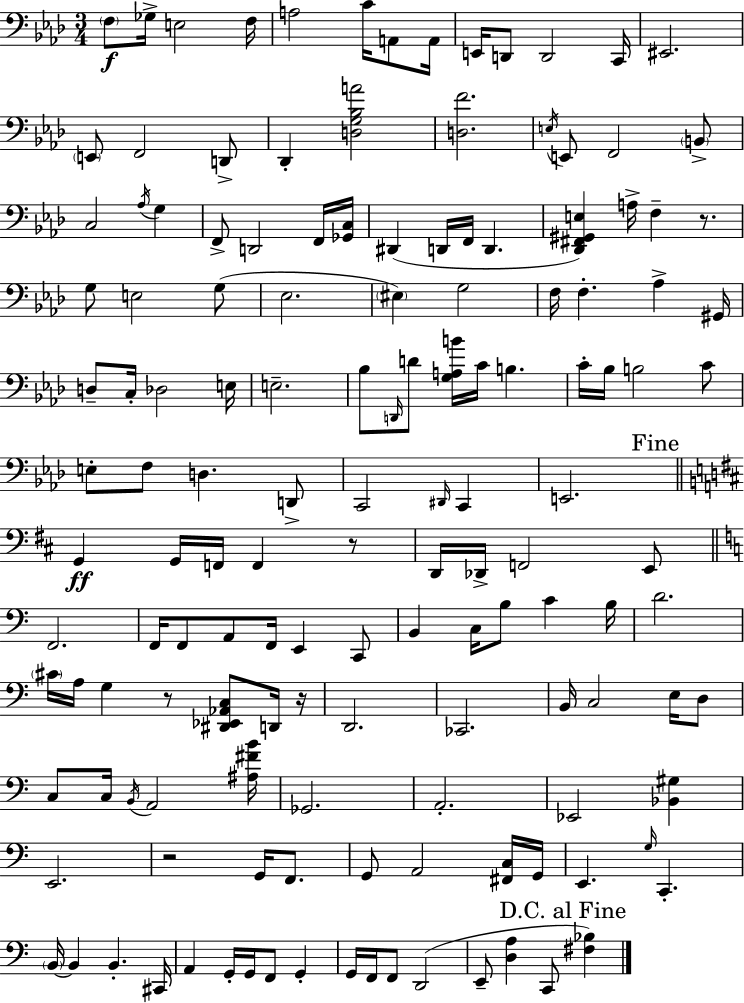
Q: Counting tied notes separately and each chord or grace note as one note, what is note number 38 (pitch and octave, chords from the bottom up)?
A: G3